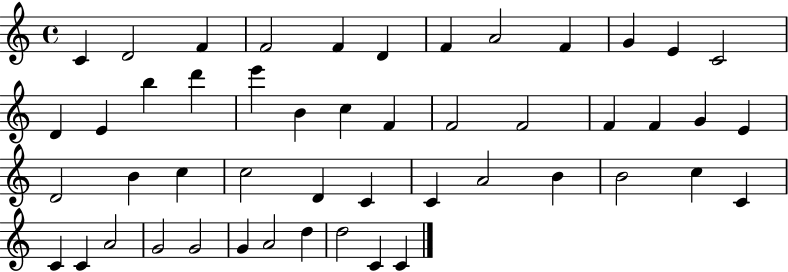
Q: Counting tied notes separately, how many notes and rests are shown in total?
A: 49